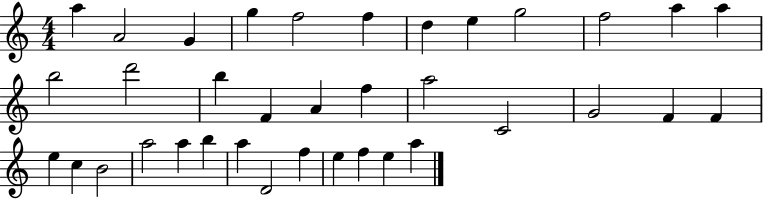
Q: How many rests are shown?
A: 0